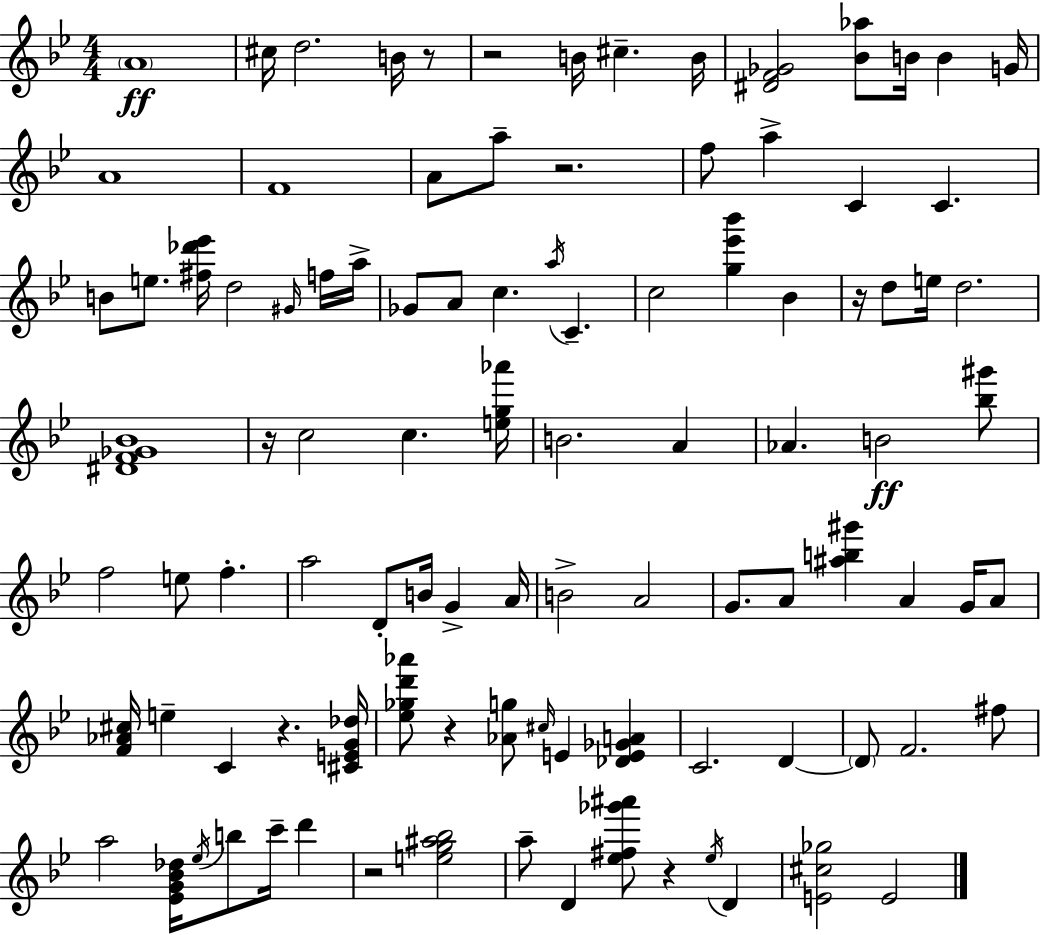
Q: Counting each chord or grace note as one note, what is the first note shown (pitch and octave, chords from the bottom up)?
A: A4